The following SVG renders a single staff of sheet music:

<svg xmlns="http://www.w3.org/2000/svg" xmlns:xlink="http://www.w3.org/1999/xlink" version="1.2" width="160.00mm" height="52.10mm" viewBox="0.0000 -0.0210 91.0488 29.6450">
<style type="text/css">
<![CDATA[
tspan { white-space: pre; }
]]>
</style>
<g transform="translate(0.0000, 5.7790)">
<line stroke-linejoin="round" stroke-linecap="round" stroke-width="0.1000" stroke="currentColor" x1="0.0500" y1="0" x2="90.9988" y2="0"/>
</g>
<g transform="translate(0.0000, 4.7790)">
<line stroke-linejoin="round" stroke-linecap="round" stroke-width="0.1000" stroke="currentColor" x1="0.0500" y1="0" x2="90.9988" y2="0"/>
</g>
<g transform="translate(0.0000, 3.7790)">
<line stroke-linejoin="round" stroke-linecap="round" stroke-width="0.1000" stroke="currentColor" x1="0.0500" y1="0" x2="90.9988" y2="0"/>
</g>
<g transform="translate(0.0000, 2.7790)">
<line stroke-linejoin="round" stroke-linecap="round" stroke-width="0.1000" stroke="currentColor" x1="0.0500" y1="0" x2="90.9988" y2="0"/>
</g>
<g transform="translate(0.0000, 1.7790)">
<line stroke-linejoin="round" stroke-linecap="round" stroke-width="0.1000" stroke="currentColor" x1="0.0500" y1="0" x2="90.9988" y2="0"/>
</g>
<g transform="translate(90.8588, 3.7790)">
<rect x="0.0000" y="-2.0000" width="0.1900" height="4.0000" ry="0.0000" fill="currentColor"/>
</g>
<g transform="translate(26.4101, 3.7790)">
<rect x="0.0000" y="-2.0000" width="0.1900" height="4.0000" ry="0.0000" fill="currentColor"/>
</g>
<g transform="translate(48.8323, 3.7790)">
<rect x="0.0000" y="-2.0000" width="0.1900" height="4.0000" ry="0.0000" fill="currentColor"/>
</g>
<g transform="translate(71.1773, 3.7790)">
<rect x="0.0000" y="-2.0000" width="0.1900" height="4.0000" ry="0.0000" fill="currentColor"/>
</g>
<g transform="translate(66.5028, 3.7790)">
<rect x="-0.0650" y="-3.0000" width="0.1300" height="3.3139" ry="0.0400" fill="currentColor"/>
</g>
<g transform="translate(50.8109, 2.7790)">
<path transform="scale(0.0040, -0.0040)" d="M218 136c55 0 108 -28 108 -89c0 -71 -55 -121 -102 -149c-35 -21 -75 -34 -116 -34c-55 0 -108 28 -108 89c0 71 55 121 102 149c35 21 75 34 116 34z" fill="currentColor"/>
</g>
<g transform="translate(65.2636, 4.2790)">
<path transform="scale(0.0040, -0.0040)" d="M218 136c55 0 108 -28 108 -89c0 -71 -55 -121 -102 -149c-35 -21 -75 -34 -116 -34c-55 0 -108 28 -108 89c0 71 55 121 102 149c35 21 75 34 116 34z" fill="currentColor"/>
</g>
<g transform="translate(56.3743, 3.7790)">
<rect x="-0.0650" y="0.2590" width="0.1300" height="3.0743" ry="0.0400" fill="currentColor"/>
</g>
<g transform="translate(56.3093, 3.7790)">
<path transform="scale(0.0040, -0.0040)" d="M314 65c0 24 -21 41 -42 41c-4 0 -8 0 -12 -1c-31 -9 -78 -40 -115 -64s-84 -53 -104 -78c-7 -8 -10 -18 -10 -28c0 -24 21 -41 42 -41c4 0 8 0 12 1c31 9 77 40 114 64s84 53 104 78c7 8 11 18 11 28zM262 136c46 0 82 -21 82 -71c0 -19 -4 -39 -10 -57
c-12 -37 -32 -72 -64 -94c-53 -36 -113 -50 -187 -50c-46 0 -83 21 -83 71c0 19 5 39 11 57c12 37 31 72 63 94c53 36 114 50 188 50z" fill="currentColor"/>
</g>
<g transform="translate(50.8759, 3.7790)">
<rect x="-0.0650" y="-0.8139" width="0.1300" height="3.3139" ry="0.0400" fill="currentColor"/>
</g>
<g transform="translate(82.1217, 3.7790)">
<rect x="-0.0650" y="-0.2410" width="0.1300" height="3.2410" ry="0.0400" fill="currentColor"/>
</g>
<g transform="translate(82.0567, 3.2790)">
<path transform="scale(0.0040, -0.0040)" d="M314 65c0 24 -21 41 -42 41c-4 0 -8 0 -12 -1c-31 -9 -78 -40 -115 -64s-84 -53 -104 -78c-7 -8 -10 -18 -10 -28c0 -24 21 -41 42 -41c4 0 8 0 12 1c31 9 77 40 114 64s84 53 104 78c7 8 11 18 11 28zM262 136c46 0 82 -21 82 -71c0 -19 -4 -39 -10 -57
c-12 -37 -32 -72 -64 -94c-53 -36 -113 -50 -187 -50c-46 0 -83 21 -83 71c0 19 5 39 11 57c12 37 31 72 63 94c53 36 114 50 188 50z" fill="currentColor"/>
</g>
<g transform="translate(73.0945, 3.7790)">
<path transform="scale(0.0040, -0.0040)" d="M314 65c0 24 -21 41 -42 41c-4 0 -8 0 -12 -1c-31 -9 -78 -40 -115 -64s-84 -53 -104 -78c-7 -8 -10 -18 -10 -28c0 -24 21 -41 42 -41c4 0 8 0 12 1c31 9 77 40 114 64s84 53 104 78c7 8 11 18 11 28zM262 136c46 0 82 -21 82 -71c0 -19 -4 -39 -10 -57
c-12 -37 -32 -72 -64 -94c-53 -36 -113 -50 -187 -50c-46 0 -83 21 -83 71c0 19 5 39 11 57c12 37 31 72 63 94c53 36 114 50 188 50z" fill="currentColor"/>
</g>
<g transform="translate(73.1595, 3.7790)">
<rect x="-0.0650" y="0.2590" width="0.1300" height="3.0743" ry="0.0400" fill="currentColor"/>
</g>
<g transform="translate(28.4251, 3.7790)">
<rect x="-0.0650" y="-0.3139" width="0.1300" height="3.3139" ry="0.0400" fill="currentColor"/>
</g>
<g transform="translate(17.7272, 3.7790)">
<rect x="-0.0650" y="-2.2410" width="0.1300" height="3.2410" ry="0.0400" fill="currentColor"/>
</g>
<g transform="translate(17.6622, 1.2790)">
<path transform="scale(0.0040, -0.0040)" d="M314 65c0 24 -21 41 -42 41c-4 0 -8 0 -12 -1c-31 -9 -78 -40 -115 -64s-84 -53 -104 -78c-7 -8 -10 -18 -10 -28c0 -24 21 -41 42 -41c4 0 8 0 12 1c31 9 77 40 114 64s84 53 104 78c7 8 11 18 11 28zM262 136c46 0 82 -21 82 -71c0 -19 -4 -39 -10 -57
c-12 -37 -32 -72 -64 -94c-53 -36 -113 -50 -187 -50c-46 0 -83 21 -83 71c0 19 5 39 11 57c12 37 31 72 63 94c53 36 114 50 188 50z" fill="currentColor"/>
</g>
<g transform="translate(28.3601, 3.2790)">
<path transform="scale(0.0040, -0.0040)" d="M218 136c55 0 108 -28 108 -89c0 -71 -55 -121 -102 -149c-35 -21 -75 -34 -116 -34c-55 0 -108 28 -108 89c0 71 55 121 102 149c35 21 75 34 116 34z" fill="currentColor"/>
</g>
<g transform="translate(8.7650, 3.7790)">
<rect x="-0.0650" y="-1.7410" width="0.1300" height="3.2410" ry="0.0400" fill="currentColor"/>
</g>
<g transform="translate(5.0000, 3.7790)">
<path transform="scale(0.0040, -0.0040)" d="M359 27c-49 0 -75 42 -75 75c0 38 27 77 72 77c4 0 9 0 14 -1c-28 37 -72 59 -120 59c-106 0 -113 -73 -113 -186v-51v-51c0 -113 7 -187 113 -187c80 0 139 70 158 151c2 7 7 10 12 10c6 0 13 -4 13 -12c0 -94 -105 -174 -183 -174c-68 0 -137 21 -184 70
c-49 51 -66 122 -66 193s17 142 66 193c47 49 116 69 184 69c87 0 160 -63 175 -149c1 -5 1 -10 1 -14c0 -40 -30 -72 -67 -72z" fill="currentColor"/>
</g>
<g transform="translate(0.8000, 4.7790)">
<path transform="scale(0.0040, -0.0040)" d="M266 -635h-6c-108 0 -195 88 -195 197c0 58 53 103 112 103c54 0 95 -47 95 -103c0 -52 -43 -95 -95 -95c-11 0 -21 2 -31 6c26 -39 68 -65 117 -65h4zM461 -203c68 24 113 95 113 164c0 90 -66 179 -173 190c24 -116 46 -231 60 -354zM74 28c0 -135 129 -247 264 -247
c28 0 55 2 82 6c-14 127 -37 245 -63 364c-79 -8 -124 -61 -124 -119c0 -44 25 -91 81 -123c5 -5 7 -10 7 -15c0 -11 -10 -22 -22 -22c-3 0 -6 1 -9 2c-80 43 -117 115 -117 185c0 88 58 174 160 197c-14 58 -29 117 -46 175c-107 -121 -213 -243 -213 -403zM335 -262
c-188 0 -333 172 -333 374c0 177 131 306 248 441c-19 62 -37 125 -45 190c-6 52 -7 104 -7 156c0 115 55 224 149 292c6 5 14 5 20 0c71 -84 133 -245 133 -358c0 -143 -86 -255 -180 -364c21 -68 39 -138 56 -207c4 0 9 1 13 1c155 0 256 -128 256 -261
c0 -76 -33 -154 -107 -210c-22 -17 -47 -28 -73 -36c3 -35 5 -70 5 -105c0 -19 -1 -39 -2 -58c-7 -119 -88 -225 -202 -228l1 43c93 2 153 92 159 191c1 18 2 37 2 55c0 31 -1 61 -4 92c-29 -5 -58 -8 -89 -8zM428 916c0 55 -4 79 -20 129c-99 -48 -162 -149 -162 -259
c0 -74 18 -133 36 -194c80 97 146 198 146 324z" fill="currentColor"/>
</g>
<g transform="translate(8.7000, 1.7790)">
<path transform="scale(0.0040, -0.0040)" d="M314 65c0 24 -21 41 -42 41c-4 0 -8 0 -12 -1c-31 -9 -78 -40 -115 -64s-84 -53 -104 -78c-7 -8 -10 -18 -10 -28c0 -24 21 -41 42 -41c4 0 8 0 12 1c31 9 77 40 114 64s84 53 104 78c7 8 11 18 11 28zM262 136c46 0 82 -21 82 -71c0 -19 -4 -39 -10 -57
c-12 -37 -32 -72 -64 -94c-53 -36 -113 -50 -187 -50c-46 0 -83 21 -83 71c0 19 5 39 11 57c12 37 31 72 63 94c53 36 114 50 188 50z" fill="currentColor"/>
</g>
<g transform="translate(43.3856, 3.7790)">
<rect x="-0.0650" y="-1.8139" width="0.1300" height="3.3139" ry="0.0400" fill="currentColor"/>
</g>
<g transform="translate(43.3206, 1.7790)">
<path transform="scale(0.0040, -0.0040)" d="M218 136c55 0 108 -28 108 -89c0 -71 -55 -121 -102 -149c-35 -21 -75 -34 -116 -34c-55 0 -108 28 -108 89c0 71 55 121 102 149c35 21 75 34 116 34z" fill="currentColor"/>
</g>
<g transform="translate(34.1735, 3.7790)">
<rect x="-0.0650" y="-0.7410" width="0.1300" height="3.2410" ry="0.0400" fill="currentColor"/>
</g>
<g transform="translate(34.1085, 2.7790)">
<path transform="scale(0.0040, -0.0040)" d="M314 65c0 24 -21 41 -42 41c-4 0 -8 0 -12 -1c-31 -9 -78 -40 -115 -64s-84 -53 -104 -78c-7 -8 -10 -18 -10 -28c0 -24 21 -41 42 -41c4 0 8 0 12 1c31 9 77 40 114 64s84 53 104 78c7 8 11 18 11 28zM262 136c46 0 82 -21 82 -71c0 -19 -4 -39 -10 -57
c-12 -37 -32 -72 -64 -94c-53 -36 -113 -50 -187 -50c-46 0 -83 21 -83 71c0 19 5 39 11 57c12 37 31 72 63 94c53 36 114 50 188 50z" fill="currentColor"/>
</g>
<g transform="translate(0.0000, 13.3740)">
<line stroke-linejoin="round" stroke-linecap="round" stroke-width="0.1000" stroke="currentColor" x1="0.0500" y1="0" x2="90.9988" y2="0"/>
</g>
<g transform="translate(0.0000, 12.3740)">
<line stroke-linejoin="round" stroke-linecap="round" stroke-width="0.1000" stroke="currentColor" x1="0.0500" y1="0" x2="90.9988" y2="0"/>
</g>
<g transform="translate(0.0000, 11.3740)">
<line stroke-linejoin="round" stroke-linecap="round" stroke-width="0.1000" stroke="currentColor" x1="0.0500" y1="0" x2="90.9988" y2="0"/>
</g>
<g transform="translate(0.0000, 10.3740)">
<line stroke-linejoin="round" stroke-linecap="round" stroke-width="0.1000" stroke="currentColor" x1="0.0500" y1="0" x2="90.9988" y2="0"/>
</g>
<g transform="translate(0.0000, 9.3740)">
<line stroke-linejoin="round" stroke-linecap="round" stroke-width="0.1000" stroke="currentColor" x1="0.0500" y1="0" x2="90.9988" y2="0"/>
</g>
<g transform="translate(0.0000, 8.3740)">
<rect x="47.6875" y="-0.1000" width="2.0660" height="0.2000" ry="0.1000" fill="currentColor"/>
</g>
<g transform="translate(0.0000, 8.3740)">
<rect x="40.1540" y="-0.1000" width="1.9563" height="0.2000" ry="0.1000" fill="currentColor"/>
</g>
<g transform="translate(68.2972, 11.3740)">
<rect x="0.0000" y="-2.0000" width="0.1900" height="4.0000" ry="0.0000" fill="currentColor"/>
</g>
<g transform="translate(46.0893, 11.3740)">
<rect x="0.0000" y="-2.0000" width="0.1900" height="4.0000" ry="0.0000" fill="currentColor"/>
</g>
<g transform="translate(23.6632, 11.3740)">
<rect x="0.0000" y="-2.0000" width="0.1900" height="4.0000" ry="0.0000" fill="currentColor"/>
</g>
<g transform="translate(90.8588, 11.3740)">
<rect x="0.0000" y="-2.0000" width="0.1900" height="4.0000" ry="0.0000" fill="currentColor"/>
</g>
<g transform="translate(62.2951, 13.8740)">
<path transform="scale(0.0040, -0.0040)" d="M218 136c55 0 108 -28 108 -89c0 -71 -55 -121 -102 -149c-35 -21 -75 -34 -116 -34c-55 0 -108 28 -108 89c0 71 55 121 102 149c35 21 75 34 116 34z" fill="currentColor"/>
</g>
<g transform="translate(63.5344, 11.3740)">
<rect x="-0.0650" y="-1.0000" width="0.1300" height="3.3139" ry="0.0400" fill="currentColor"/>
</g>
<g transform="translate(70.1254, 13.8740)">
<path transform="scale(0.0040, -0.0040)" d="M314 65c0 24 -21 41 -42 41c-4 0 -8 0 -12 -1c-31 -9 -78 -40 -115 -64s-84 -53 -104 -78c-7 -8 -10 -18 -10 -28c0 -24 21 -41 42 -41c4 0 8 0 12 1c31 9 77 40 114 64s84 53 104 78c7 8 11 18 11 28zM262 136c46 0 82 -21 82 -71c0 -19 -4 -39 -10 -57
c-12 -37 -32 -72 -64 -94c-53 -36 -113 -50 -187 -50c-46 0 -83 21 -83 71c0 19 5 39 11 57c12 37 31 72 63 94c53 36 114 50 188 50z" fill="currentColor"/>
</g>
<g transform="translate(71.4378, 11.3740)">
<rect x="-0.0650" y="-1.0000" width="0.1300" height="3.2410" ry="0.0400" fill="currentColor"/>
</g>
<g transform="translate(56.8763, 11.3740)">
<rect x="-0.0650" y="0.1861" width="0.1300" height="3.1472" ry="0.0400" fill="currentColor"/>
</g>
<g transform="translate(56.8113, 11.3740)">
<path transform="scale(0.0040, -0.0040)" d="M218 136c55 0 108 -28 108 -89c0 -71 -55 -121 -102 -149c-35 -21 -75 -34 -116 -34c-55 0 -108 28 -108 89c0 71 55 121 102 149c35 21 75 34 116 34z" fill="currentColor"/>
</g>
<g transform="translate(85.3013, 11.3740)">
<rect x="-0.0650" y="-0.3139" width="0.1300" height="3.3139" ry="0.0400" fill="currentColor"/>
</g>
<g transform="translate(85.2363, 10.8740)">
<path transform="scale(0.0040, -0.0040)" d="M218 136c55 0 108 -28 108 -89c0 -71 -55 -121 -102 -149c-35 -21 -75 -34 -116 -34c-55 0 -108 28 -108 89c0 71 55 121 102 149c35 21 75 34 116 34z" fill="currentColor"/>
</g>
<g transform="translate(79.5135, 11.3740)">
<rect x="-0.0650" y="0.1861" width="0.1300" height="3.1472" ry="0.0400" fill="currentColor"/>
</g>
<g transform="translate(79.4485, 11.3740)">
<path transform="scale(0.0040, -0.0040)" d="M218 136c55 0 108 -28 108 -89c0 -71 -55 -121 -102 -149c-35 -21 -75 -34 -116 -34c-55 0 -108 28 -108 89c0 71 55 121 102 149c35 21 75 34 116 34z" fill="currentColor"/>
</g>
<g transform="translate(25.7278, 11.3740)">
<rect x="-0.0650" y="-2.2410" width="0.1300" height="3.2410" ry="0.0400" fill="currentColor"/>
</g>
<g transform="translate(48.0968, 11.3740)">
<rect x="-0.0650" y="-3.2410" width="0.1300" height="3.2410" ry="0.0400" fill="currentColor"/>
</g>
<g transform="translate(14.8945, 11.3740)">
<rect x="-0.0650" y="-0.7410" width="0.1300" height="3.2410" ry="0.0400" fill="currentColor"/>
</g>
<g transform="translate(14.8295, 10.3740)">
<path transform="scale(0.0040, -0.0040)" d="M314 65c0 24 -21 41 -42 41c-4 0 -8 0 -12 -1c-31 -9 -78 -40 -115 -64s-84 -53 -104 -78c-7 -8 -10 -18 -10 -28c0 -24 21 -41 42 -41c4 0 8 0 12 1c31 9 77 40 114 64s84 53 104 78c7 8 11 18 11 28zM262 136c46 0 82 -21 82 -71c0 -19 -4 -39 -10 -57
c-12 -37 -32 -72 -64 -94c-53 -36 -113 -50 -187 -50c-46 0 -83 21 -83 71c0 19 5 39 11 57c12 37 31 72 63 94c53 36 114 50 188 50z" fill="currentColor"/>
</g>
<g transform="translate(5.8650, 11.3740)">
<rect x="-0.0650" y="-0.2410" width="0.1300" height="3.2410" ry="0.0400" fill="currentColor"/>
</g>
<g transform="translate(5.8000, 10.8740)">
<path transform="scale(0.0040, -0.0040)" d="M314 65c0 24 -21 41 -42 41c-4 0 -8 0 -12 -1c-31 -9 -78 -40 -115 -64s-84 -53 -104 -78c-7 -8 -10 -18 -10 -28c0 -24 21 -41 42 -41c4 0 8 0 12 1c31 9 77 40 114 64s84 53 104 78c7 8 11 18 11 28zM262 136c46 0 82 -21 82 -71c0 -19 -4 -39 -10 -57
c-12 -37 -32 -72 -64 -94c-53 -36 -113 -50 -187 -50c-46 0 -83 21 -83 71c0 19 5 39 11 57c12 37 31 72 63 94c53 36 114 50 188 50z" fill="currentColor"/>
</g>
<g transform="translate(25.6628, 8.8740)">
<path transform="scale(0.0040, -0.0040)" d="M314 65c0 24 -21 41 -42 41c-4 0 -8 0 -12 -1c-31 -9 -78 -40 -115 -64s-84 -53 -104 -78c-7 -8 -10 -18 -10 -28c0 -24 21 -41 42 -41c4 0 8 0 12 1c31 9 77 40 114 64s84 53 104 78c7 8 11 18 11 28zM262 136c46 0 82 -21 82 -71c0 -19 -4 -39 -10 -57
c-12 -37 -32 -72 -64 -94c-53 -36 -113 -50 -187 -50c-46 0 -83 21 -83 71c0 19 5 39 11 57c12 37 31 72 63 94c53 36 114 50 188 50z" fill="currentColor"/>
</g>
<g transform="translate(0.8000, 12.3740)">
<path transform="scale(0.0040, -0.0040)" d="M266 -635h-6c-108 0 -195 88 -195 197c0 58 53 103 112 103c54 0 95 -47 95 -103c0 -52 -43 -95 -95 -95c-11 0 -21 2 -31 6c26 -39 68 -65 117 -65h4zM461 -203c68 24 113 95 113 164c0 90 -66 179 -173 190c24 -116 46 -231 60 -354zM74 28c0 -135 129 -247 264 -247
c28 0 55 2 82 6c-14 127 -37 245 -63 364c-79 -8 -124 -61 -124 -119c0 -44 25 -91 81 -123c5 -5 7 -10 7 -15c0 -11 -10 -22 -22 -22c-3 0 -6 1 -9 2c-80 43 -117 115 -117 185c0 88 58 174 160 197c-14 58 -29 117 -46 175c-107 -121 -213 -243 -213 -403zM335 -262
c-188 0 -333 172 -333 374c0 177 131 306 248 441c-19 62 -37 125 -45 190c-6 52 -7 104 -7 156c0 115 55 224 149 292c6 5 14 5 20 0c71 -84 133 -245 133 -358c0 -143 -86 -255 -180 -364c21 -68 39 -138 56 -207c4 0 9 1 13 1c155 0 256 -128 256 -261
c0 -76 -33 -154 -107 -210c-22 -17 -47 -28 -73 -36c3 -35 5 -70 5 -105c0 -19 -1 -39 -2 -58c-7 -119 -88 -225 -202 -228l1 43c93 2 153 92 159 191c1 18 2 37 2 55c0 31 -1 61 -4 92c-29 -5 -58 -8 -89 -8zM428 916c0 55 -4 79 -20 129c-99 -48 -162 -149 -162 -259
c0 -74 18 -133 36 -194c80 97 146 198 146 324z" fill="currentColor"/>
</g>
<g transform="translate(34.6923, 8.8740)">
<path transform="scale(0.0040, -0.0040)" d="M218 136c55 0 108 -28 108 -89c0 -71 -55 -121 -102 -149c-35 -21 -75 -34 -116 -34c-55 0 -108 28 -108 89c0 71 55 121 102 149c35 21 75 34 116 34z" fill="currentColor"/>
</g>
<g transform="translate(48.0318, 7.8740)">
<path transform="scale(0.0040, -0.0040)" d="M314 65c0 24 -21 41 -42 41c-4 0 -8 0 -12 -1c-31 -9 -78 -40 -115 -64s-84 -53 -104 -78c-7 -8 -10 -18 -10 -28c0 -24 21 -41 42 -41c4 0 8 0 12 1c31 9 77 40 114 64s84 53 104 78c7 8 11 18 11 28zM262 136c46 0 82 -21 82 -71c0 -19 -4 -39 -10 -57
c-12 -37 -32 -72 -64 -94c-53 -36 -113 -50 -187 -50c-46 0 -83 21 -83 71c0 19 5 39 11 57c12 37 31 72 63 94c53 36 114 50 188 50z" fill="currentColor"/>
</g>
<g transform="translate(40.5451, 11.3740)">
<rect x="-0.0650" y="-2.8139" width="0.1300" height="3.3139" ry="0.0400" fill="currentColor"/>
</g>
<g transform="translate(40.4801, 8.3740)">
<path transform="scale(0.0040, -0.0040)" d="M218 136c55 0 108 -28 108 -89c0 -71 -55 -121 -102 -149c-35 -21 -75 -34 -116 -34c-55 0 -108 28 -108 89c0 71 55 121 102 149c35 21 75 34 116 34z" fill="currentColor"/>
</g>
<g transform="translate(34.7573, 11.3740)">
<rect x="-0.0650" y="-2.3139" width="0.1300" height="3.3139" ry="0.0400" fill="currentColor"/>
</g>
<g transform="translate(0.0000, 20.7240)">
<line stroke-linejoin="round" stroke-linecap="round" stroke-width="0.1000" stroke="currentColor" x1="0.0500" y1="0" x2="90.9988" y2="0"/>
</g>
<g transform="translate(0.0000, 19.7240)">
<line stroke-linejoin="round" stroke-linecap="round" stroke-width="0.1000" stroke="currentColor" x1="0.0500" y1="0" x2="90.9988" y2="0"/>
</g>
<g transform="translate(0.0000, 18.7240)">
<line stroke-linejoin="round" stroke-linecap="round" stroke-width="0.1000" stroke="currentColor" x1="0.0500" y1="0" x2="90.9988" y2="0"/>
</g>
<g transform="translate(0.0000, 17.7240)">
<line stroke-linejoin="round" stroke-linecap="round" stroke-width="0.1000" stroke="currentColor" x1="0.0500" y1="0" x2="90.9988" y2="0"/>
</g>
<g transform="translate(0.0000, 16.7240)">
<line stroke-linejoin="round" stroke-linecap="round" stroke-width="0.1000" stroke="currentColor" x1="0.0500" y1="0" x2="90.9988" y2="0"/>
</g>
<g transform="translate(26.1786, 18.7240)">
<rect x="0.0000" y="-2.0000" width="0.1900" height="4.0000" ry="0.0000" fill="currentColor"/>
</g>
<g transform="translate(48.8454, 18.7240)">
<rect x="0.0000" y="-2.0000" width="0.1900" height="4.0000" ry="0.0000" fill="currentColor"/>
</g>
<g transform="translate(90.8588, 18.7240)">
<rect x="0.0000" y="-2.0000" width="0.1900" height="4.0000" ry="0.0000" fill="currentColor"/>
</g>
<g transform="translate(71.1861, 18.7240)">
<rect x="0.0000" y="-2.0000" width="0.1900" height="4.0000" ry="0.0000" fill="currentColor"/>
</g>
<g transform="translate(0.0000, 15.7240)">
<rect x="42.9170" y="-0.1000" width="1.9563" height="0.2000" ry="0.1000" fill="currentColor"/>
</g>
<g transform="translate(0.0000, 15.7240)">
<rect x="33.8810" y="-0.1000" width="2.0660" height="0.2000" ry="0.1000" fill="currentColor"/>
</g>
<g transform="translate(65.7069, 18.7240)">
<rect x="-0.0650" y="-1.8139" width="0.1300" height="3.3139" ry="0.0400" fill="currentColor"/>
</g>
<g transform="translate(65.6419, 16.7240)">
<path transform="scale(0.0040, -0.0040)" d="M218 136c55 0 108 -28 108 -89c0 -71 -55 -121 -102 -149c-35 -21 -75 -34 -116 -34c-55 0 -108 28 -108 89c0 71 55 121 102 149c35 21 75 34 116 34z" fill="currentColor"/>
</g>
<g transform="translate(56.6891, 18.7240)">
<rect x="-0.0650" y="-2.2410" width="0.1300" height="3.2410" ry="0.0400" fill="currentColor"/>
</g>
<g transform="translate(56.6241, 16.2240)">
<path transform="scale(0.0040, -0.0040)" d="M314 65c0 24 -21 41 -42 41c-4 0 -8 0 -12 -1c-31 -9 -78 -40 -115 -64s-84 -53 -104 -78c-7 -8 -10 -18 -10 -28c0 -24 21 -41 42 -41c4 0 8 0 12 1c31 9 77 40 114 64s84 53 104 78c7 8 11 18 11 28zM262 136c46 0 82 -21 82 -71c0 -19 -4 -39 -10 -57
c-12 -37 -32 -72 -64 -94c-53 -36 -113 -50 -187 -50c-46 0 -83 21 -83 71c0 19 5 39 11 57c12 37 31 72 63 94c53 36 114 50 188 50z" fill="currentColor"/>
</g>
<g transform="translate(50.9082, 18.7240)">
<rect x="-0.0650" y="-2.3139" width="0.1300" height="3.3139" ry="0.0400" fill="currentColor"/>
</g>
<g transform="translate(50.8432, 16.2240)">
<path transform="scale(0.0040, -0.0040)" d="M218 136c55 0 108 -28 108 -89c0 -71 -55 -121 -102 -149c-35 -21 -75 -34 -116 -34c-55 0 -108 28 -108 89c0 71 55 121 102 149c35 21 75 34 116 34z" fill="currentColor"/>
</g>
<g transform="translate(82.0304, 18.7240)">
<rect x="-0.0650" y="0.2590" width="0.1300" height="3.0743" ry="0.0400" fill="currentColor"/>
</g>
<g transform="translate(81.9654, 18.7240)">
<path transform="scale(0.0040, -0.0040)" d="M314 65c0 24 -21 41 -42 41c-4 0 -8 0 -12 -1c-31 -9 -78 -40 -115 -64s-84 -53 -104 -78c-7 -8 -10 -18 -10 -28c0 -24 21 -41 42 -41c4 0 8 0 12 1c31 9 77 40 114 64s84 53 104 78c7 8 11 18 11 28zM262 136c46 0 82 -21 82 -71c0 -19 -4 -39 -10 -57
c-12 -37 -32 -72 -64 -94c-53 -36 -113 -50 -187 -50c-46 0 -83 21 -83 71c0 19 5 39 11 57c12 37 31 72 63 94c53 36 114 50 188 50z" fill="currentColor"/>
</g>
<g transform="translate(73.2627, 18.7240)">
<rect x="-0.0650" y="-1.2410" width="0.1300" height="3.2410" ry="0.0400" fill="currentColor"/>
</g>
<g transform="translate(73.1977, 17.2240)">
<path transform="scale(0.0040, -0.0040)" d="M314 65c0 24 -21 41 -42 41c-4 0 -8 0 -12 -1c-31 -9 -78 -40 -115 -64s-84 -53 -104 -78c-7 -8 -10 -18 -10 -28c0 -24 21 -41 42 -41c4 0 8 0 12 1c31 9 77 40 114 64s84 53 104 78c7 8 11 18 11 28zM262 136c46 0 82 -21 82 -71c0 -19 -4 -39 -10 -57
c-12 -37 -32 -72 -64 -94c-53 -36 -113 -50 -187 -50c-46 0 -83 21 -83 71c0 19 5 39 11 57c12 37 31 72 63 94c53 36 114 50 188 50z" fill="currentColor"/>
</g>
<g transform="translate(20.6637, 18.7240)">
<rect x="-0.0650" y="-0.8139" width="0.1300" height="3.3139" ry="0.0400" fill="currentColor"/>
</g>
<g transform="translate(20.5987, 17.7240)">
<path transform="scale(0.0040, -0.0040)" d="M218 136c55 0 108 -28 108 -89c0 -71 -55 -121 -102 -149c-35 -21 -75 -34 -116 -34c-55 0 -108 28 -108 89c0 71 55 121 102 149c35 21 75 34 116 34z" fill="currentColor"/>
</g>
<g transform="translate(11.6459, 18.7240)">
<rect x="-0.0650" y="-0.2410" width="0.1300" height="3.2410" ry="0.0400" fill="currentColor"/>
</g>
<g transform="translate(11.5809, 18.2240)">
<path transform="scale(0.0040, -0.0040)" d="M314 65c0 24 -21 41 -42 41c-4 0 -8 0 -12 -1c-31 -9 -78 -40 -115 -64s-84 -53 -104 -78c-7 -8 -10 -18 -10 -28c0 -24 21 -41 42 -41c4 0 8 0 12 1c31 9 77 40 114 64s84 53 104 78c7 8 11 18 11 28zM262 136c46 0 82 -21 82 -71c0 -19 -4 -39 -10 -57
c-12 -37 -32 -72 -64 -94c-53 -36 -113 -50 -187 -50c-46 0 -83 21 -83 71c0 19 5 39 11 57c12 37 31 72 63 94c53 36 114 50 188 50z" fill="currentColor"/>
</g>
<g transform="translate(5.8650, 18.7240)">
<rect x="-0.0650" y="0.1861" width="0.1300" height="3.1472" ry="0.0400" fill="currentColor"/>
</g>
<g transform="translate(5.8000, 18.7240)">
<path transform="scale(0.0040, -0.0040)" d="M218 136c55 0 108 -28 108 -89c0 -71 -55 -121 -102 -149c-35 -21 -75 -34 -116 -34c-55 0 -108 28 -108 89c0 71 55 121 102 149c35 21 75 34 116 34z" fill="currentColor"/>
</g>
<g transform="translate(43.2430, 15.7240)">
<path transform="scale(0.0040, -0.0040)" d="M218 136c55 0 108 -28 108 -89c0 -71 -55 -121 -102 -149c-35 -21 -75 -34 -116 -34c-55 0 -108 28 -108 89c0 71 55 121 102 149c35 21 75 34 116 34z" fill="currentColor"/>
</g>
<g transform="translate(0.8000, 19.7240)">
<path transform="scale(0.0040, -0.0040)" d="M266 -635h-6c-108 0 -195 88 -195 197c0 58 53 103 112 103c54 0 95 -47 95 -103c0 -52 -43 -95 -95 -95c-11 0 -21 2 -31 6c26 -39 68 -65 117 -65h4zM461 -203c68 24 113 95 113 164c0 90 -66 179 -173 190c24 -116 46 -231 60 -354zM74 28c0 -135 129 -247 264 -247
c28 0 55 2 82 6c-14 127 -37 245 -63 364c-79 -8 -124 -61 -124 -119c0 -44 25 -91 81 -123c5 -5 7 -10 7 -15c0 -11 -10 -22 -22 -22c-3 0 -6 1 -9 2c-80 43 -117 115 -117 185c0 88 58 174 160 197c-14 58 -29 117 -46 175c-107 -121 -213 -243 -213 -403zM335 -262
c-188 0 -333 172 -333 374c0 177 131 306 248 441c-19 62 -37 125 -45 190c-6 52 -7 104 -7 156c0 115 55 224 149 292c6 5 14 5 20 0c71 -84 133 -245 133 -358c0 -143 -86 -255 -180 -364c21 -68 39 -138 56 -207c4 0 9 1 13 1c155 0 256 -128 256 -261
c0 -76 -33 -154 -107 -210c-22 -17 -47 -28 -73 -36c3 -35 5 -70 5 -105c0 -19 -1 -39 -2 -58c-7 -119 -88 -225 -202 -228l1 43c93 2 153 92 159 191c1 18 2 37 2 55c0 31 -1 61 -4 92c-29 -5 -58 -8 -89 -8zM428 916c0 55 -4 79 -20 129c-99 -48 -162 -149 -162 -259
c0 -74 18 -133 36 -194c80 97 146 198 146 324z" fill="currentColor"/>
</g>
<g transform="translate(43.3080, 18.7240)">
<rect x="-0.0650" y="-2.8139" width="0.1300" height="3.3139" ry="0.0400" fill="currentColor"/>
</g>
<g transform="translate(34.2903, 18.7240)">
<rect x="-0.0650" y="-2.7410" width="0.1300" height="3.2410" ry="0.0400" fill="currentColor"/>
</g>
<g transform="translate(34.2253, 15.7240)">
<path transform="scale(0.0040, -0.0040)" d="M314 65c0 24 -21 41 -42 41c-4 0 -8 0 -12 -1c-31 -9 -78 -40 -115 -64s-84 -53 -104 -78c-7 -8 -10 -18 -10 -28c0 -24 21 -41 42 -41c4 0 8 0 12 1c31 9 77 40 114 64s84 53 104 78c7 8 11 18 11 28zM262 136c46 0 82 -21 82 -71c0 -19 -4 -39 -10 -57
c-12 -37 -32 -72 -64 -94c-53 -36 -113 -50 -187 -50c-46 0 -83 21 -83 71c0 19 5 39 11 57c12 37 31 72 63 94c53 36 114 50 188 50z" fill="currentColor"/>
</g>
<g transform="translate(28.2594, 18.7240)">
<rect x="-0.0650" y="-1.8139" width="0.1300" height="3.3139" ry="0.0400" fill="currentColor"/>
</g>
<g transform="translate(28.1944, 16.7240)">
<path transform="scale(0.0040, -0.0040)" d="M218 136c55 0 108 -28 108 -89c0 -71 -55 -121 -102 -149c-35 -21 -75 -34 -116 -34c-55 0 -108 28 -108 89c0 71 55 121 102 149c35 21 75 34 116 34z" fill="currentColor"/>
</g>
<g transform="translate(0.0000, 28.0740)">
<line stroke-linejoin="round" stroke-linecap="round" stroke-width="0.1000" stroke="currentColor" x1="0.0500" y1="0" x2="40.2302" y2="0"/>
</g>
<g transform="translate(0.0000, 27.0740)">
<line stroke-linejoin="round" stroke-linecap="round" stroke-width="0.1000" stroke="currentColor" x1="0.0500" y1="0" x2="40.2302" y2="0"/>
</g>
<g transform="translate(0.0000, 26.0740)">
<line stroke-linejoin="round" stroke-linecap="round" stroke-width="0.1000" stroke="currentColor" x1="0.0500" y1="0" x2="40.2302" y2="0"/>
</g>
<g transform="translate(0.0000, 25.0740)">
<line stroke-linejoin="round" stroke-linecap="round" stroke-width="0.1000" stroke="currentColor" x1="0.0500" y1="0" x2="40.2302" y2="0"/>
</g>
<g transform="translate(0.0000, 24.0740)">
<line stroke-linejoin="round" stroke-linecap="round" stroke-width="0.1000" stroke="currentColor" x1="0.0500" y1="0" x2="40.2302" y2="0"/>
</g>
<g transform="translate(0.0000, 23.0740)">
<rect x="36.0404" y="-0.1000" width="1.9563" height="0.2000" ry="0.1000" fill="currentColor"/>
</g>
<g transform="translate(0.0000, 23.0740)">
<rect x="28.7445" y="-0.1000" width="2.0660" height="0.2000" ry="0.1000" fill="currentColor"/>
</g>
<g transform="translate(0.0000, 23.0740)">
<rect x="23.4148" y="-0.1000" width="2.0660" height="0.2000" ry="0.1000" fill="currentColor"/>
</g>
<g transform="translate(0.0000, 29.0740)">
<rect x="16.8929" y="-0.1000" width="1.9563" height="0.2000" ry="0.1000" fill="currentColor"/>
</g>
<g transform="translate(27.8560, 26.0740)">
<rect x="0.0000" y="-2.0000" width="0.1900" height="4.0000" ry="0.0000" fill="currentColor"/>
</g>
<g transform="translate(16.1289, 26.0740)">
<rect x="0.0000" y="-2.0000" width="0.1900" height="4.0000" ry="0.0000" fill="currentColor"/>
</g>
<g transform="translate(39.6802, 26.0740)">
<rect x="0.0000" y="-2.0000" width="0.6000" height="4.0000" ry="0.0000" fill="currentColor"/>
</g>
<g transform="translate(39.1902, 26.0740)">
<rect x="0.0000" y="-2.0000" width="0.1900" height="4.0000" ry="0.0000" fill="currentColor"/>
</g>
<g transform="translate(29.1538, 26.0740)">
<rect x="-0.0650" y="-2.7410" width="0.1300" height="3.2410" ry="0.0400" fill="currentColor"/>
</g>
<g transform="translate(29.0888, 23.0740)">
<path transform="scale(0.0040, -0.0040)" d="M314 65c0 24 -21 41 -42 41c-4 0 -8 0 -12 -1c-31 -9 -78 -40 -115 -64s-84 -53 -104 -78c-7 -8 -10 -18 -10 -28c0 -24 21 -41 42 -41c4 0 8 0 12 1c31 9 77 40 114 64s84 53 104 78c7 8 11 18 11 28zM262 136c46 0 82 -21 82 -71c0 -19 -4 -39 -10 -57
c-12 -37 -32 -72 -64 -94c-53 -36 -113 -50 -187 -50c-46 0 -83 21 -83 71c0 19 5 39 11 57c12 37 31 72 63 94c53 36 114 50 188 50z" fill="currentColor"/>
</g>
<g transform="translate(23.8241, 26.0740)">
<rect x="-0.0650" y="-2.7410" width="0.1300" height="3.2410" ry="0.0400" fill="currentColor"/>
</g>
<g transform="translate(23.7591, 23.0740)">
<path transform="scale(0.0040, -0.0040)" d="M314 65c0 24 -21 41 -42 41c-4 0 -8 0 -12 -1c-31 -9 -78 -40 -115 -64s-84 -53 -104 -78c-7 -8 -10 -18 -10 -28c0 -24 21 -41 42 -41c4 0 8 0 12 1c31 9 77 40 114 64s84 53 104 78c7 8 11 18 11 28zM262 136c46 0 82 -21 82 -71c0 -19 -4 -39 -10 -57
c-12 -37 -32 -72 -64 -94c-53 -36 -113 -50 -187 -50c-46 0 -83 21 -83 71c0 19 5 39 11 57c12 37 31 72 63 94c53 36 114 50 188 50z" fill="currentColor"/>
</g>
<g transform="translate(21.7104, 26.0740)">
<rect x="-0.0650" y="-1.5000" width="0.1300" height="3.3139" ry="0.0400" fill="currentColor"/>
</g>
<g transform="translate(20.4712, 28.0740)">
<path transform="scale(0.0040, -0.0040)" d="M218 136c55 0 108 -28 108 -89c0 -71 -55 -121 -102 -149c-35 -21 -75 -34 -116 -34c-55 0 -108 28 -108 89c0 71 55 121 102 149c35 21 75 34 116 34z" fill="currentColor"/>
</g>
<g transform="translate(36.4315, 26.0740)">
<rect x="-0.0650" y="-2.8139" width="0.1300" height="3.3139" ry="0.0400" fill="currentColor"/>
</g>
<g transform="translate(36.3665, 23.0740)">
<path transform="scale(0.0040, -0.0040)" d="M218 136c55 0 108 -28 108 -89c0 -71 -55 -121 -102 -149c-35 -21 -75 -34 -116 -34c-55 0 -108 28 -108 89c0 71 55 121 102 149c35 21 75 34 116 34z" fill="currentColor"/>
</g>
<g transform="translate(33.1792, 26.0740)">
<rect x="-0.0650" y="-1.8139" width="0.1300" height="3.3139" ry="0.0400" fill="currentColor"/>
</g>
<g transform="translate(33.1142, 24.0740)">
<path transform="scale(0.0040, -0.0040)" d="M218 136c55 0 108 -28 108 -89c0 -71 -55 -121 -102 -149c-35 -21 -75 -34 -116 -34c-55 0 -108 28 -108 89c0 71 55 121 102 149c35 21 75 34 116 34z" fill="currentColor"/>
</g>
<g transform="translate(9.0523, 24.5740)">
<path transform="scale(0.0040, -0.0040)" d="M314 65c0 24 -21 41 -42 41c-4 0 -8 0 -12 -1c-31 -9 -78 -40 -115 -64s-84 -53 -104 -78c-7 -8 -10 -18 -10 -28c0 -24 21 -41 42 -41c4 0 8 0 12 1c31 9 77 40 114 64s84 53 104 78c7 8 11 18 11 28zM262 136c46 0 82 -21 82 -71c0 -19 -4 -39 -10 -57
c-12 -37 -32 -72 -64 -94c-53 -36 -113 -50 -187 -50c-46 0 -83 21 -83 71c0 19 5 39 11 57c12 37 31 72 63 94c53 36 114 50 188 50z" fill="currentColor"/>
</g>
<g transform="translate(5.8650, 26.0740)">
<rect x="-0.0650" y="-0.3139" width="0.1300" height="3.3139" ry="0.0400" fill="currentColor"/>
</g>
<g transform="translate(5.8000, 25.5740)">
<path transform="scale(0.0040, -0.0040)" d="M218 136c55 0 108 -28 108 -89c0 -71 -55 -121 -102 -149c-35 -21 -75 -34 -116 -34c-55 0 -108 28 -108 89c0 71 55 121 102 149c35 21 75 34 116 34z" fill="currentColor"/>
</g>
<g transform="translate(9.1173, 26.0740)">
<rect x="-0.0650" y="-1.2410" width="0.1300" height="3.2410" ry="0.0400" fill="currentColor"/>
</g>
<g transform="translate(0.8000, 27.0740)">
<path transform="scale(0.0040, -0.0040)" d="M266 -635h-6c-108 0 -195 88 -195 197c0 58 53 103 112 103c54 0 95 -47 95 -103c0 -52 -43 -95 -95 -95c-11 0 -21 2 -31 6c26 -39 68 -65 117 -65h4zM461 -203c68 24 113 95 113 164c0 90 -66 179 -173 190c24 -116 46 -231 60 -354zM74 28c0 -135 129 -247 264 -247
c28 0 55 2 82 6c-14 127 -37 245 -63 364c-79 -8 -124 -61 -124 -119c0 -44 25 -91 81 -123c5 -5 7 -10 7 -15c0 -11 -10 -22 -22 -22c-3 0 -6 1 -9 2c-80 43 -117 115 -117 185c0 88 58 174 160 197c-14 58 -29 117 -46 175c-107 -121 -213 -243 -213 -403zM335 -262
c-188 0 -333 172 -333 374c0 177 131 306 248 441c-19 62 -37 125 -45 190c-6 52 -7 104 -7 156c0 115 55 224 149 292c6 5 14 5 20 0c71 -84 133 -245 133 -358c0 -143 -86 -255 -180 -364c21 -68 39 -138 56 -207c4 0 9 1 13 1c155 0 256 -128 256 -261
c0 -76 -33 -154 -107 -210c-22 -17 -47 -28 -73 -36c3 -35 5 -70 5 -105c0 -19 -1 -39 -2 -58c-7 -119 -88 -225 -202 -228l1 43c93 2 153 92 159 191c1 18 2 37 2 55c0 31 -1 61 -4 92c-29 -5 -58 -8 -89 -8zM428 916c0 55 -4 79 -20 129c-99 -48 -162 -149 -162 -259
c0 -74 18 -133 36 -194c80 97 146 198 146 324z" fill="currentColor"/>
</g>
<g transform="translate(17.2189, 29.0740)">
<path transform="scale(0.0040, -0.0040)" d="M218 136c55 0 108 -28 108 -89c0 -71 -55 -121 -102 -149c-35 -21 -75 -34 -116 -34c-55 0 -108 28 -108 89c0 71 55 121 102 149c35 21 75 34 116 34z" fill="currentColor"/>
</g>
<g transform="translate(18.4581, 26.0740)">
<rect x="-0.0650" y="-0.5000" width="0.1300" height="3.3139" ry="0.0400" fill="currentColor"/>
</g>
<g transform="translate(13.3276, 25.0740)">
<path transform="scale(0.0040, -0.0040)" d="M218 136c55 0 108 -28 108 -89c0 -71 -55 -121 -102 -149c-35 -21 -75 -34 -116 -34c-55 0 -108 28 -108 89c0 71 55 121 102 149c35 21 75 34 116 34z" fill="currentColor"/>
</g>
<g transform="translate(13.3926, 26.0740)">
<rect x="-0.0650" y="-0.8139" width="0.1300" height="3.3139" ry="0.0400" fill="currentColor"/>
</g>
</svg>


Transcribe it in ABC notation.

X:1
T:
M:C
L:1/8
K:C
f4 g4 | c2 d4 f2 | d2 B4 A2 | B4 c4 |
c4 d4 | g4 g2 a2 | b4 B2 D2 | D4 B2 c2 |
B2 c4 d2 | f2 a4 a2 | g2 g4 f2 | e4 B4 |
c2 e4 d2 | C2 E2 a4 | a4 f2 a2 |]